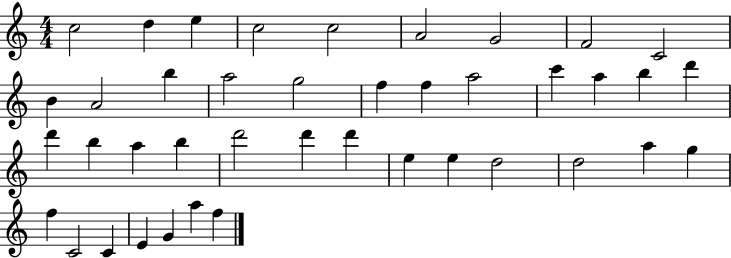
{
  \clef treble
  \numericTimeSignature
  \time 4/4
  \key c \major
  c''2 d''4 e''4 | c''2 c''2 | a'2 g'2 | f'2 c'2 | \break b'4 a'2 b''4 | a''2 g''2 | f''4 f''4 a''2 | c'''4 a''4 b''4 d'''4 | \break d'''4 b''4 a''4 b''4 | d'''2 d'''4 d'''4 | e''4 e''4 d''2 | d''2 a''4 g''4 | \break f''4 c'2 c'4 | e'4 g'4 a''4 f''4 | \bar "|."
}